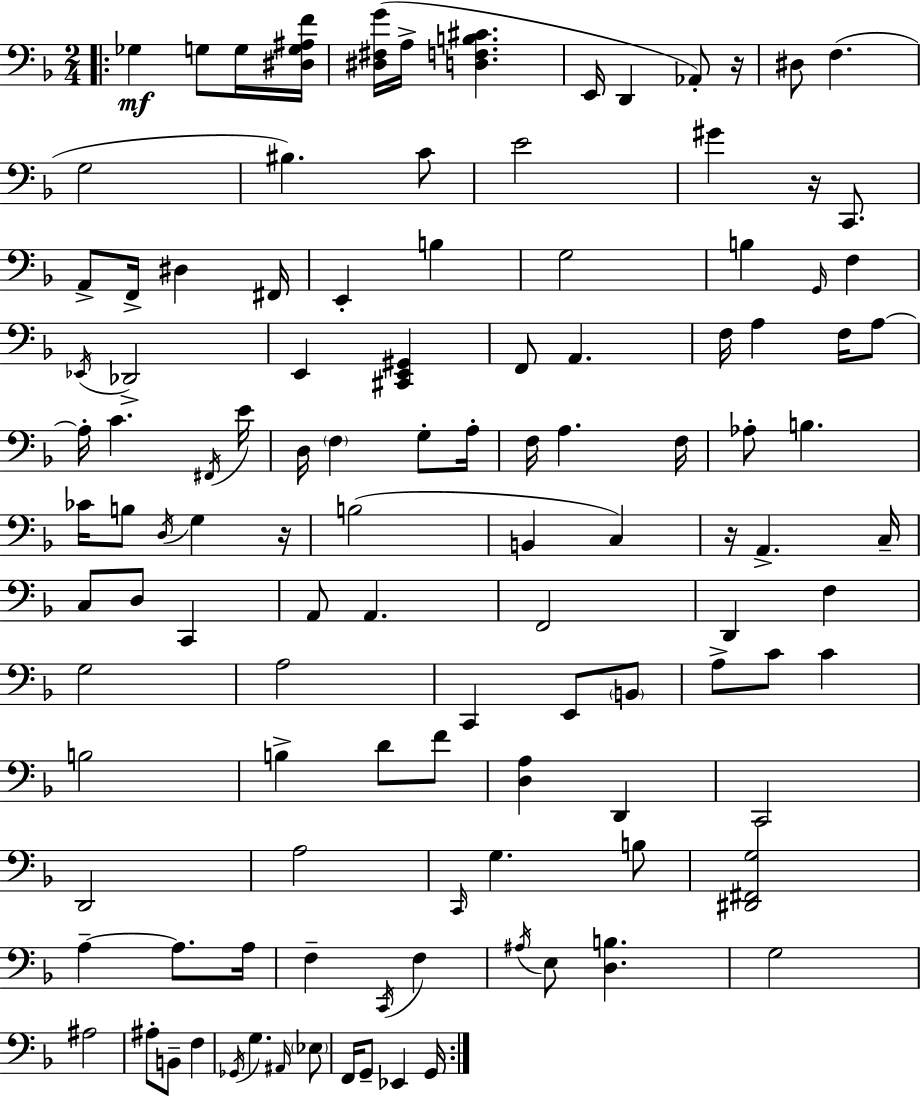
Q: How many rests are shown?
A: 4